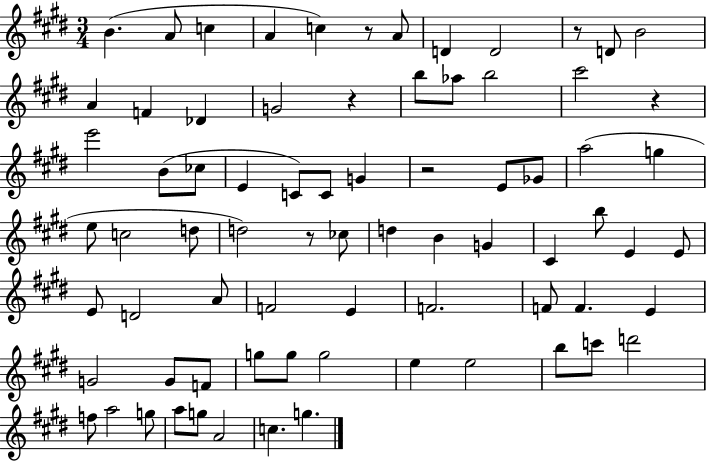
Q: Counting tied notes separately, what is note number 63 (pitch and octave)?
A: A5